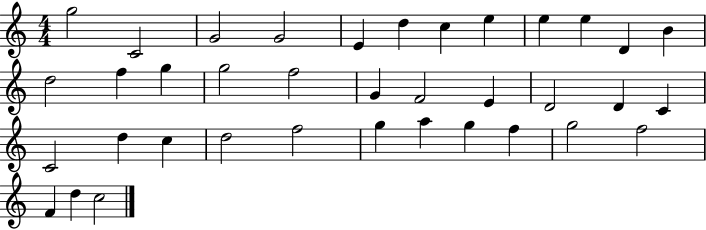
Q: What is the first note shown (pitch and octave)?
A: G5